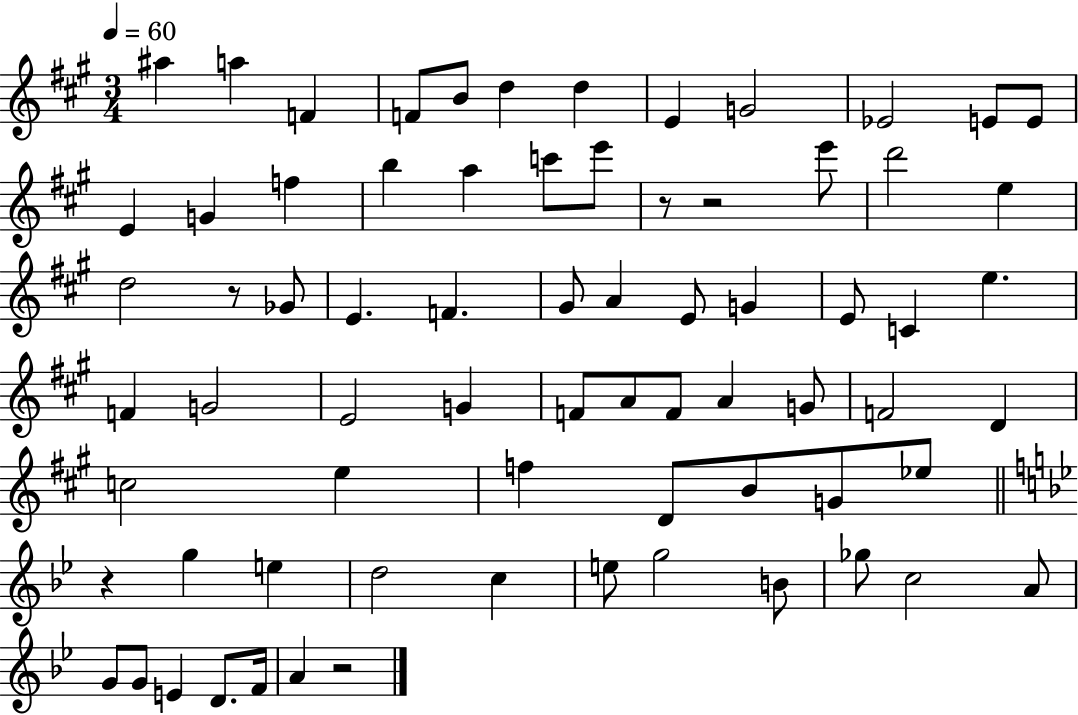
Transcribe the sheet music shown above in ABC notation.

X:1
T:
M:3/4
L:1/8
Q:1/4=60
K:A
^a2 =a2 =F2 | =F B d2 d2 | E2 =G4 | _E4 =E =E |
E2 =G2 =f2 | b2 a2 =c' e' | z z4 e' | d'4 e2 |
d4 z _G | E3 =F3 | G A2 E =G2 | E =C2 e3 |
=F2 =G4 | E4 =G2 | =F A =F A2 =G | =F4 D2 |
=c4 e2 | =f2 D B =G _e ||
K:Bb
z2 g2 =e2 | d4 c2 | =e g4 =B | _g c4 A |
G G =E2 D3/2 F/2 | A2 z4 |]